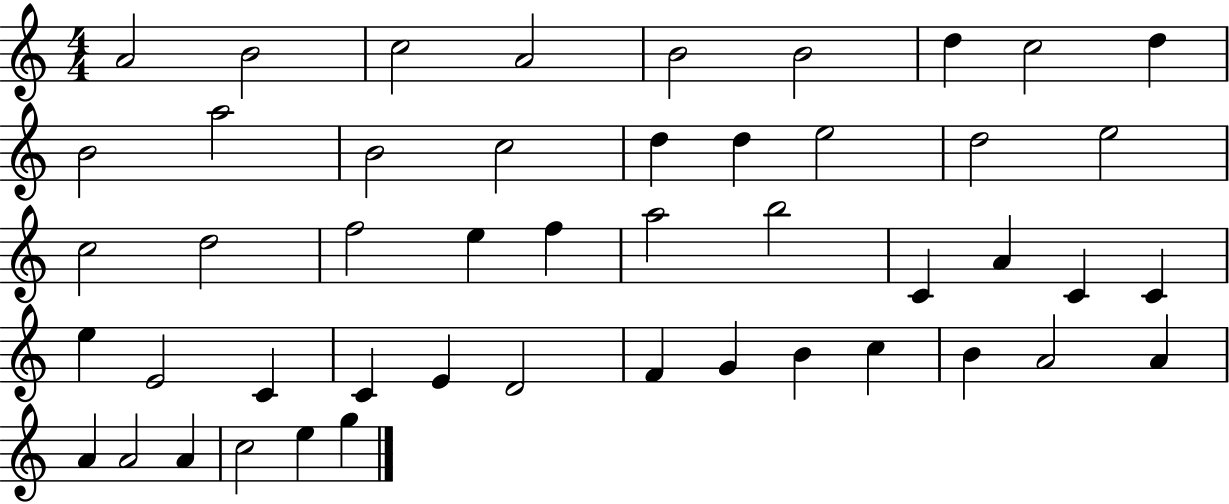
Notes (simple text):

A4/h B4/h C5/h A4/h B4/h B4/h D5/q C5/h D5/q B4/h A5/h B4/h C5/h D5/q D5/q E5/h D5/h E5/h C5/h D5/h F5/h E5/q F5/q A5/h B5/h C4/q A4/q C4/q C4/q E5/q E4/h C4/q C4/q E4/q D4/h F4/q G4/q B4/q C5/q B4/q A4/h A4/q A4/q A4/h A4/q C5/h E5/q G5/q